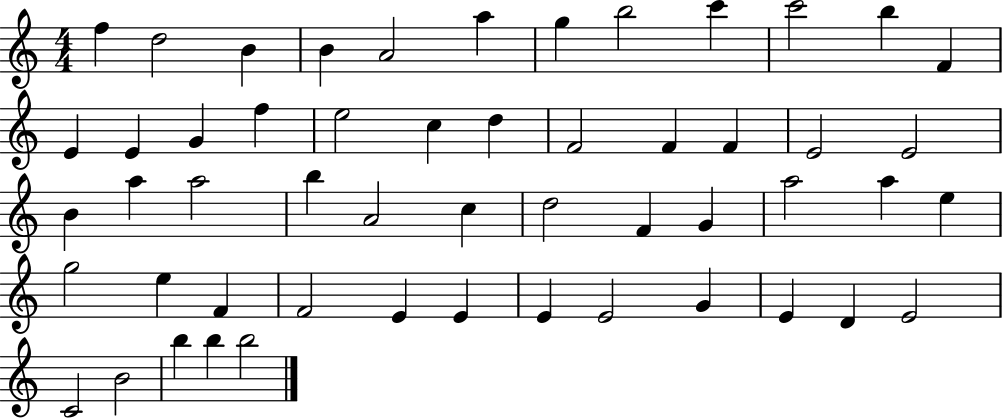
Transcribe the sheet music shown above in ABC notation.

X:1
T:
M:4/4
L:1/8
K:C
f2 d4 B2 | B2 A4 a2 | g2 b4 c'2 | c'4 b2 F2 |
E2 E2 G2 f2 | e4 c2 d2 | F4 F2 F2 | E4 E4 |
B2 a2 a4 | b2 A4 c2 | d4 F2 G2 | a4 a2 e2 |
g4 e2 F2 | F4 E2 E2 | E2 E4 G2 | E2 D2 E4 |
C4 B4 | b2 b2 b4 |]